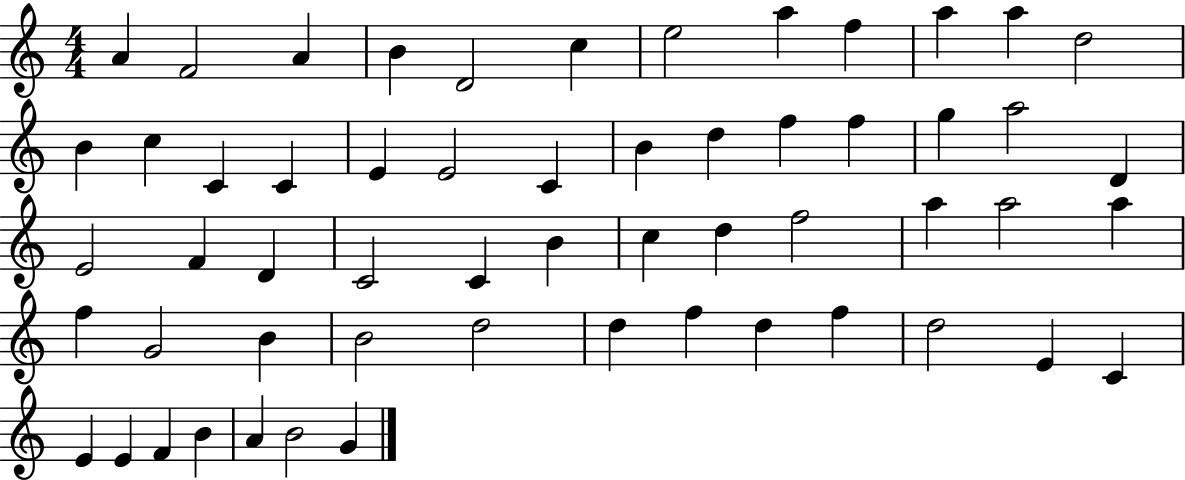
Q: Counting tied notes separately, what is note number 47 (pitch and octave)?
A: F5